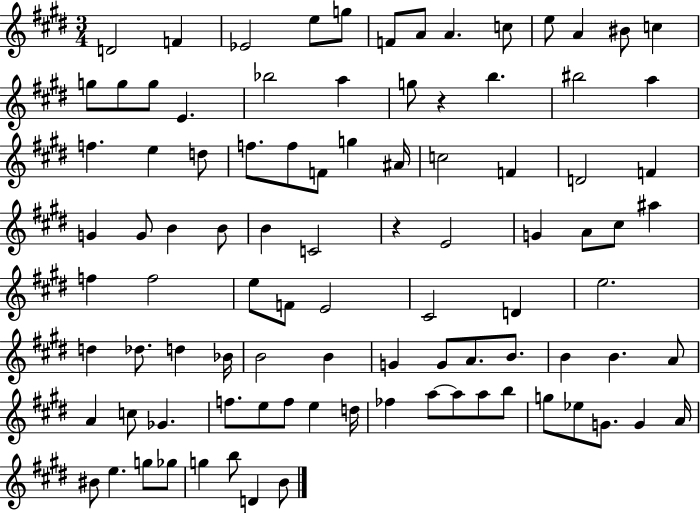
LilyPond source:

{
  \clef treble
  \numericTimeSignature
  \time 3/4
  \key e \major
  d'2 f'4 | ees'2 e''8 g''8 | f'8 a'8 a'4. c''8 | e''8 a'4 bis'8 c''4 | \break g''8 g''8 g''8 e'4. | bes''2 a''4 | g''8 r4 b''4. | bis''2 a''4 | \break f''4. e''4 d''8 | f''8. f''8 f'8 g''4 ais'16 | c''2 f'4 | d'2 f'4 | \break g'4 g'8 b'4 b'8 | b'4 c'2 | r4 e'2 | g'4 a'8 cis''8 ais''4 | \break f''4 f''2 | e''8 f'8 e'2 | cis'2 d'4 | e''2. | \break d''4 des''8. d''4 bes'16 | b'2 b'4 | g'4 g'8 a'8. b'8. | b'4 b'4. a'8 | \break a'4 c''8 ges'4. | f''8. e''8 f''8 e''4 d''16 | fes''4 a''8~ a''8 a''8 b''8 | g''8 ees''8 g'8. g'4 a'16 | \break bis'8 e''4. g''8 ges''8 | g''4 b''8 d'4 b'8 | \bar "|."
}